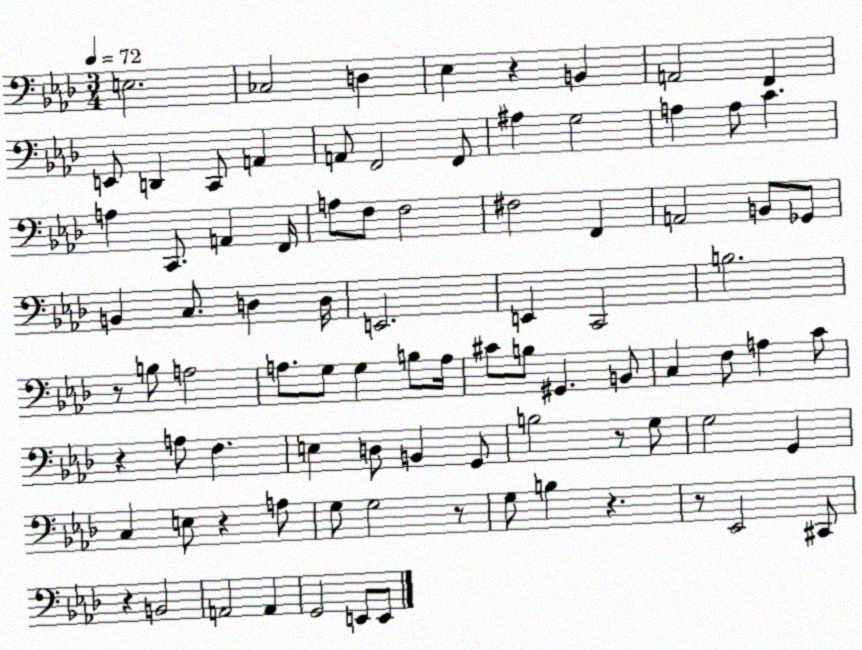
X:1
T:
M:3/4
L:1/8
Q:1/4=72
K:Ab clef=bass
=E,6 | _C,4 =D,2 | E,2 z2 =B,,2 | =A,,4 F,,2 |
=E,, =D,,2 C,, =A,,2 | =A,, F,,4 F,, | ^A,2 G,4 | =A,2 =A, C3 |
=A,2 C,,3/2 =A,,2 F,,/2 | =A, F, F,4 | ^F,4 =F,,2 | =A,,4 =B,, _G,, |
=B,,2 C,3/2 =D,2 =D,/2 | =E,,6 | =E,,2 C,,4 | =B,6 |
z =B, =A,4 | =A,3/2 G, G,2 =B, =A,/2 | ^C =B, ^G,,3 =B,, | C,2 F, =A,2 C |
z2 =A, F,3 | =E,2 =D, =B,,2 G,, | =B,4 z G, | G,4 G,,2 |
C,2 =E, z2 =A, | G, G,4 z | G, =B,2 z3 | z E,,4 ^C,, |
z2 =B,,4 | =A,,4 =A,,2 | G,,4 =E,, =E,, |]